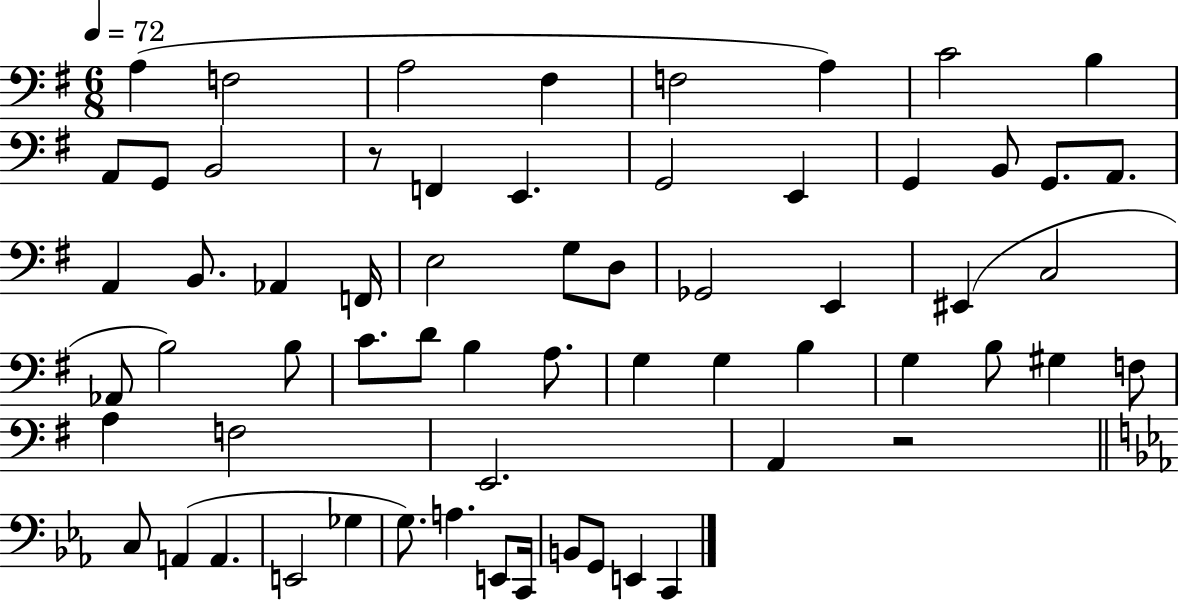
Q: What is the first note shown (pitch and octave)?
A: A3